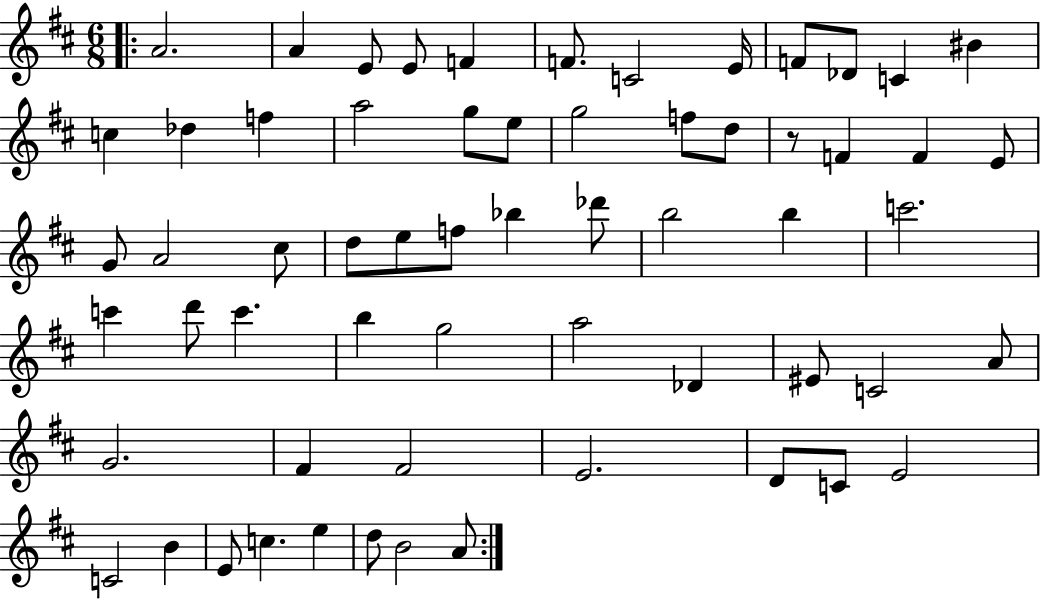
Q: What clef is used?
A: treble